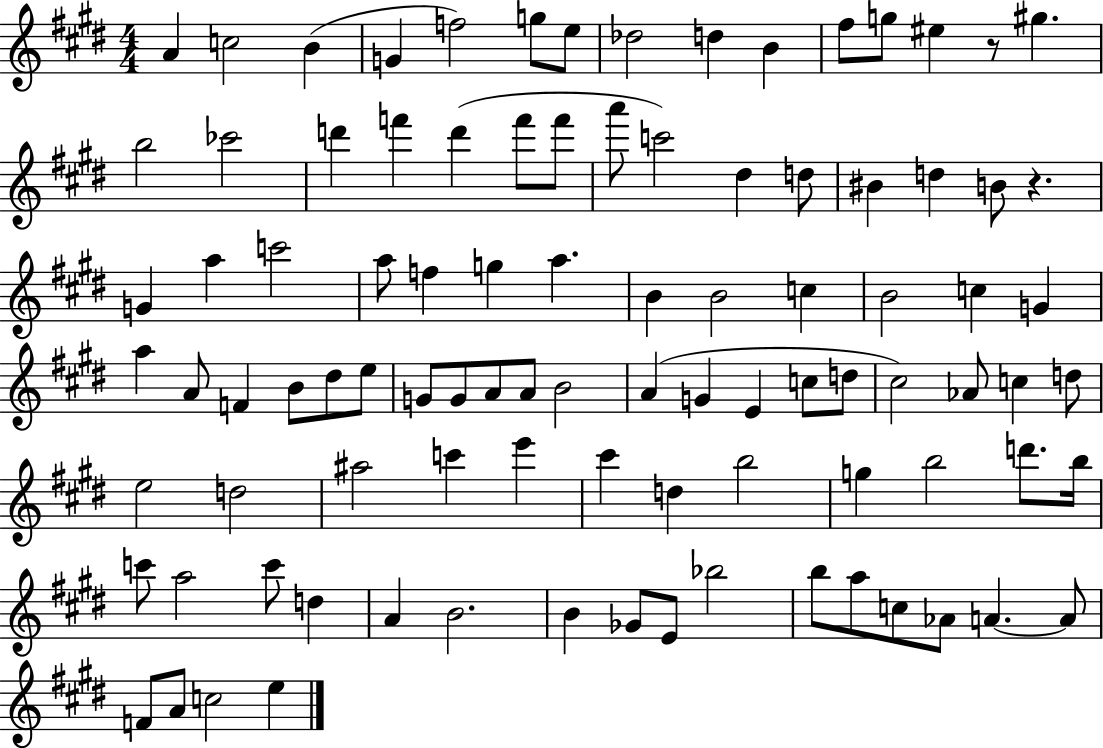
X:1
T:
M:4/4
L:1/8
K:E
A2 =c4 (B2 | =G2 =f4) =g e | _d4 =d2 B2 | f =g ^e2 z ^g3 |
b4 _c'4 | =d'2 =f'2 (=d'2 =f' =f' | a' =c'4) d2 =d | ^B2 =d2 =B z3 |
=G2 a2 =c'4 | a =f2 =g2 a3 | B2 B4 =c2 | B4 =c2 =G2 |
a2 A =F2 B d e | =G =G A A B4 | (A2 =G2 E2 =c =d | c4) _A =c2 =d |
e4 =d4 | ^a4 =c'2 e'2 | c'2 =d2 b4 | =g2 b4 =d'3/2 b/2 |
=c' a4 =c' =d2 | A2 B6 | B2 _G E _b4 | b a =c _A =A3- =A |
=F A =c4 e2 |]